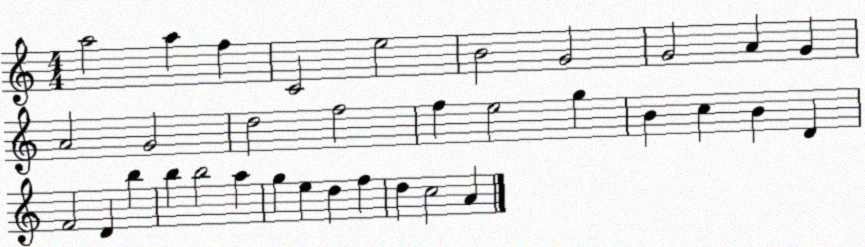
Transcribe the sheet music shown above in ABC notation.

X:1
T:
M:4/4
L:1/8
K:C
a4 a2 f2 | C4 e4 | B4 G4 | G4 A2 G2 |
A4 G4 | d4 f4 | f2 e4 g2 | B2 c2 B2 D2 |
F4 D2 b2 | b2 b4 a2 | g2 e2 d2 f2 | d2 c4 A2 |]